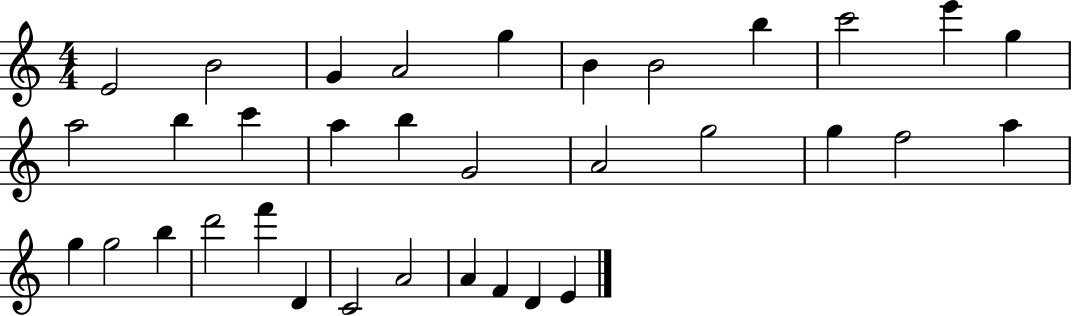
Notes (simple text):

E4/h B4/h G4/q A4/h G5/q B4/q B4/h B5/q C6/h E6/q G5/q A5/h B5/q C6/q A5/q B5/q G4/h A4/h G5/h G5/q F5/h A5/q G5/q G5/h B5/q D6/h F6/q D4/q C4/h A4/h A4/q F4/q D4/q E4/q